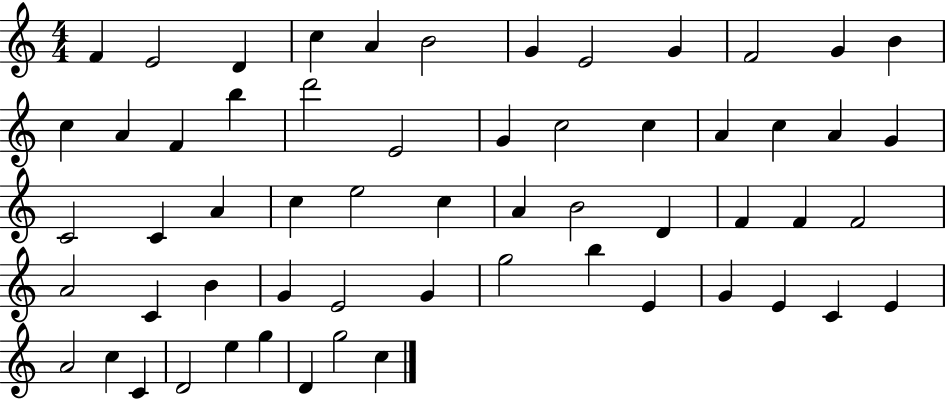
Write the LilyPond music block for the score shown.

{
  \clef treble
  \numericTimeSignature
  \time 4/4
  \key c \major
  f'4 e'2 d'4 | c''4 a'4 b'2 | g'4 e'2 g'4 | f'2 g'4 b'4 | \break c''4 a'4 f'4 b''4 | d'''2 e'2 | g'4 c''2 c''4 | a'4 c''4 a'4 g'4 | \break c'2 c'4 a'4 | c''4 e''2 c''4 | a'4 b'2 d'4 | f'4 f'4 f'2 | \break a'2 c'4 b'4 | g'4 e'2 g'4 | g''2 b''4 e'4 | g'4 e'4 c'4 e'4 | \break a'2 c''4 c'4 | d'2 e''4 g''4 | d'4 g''2 c''4 | \bar "|."
}